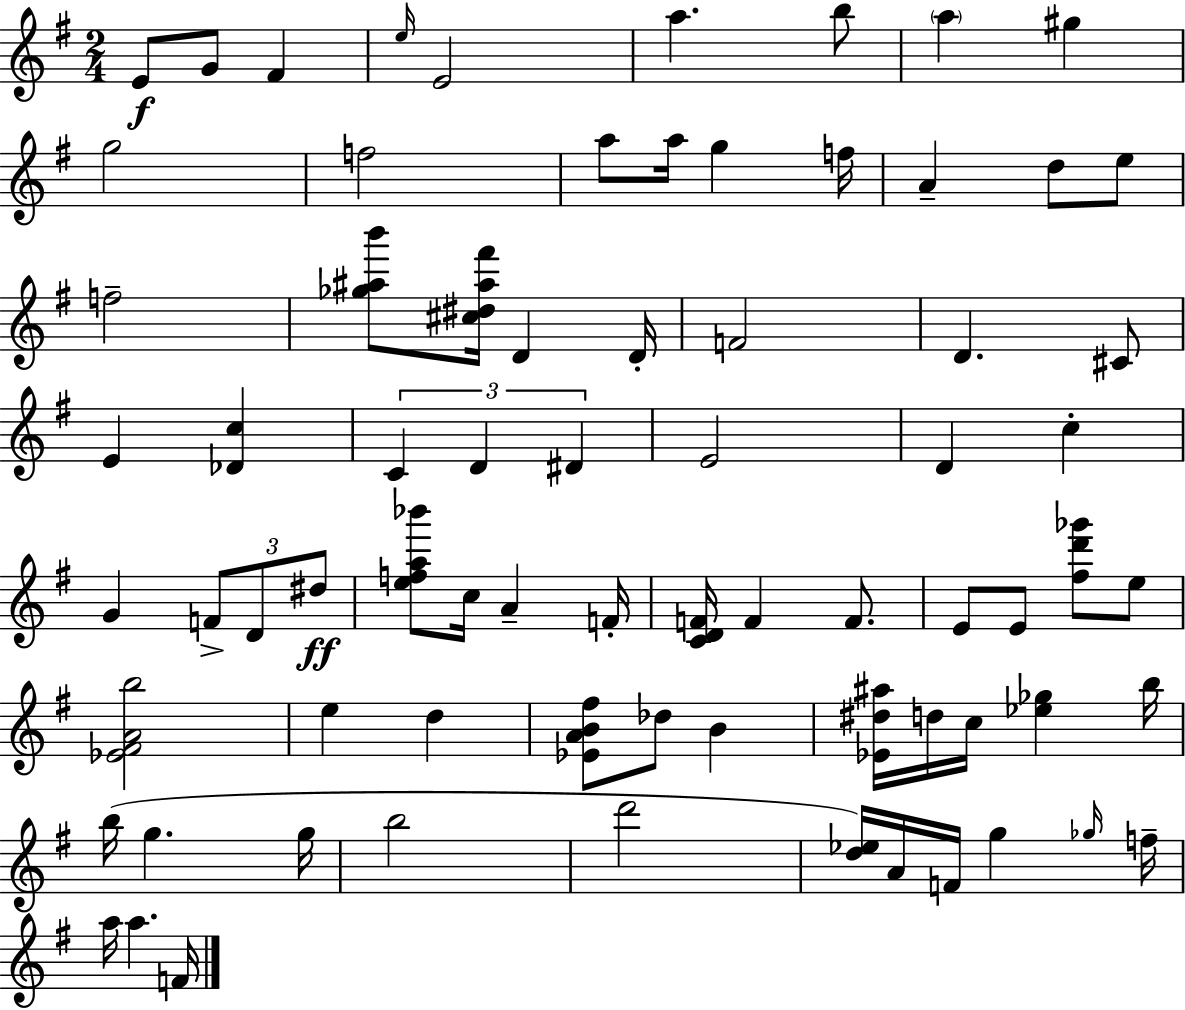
X:1
T:
M:2/4
L:1/8
K:Em
!f!E G F2 | {e/2} E4 | a3 b | a2 ^g2 |
g4 | =f4 | a a/2 g2 =f/2 | !tenuto!A2 d e |
!tenuto!=f4 | [_g^ab'] [^c^d^af']/2 =D2 .=D/2 | =F4 | D3 ^C |
E2 [_Dc]2 | (3C2 D2 ^D2 | E4 | D2 .c2 |
G2 (3!accent!=F D !ff!^d | [e=fa_b'] c/2 !tenuto!A2 .=F/2 | [CD=F]/2 =F2 =F3/2 | E E [fd'_g'] e |
[_EFAb]4 | e2 d2 | [_EABf] _d B2 | [_E^d^a]/2 =d/2 c/2 [_e_g]2 b/2 |
(b/2 g3 g/2 | b4 | d'4 | [d_e]/2) A/2 =F/2 g2 {_g/2} !tenuto!=f/2 |
a/2 a3 =F/2 |]